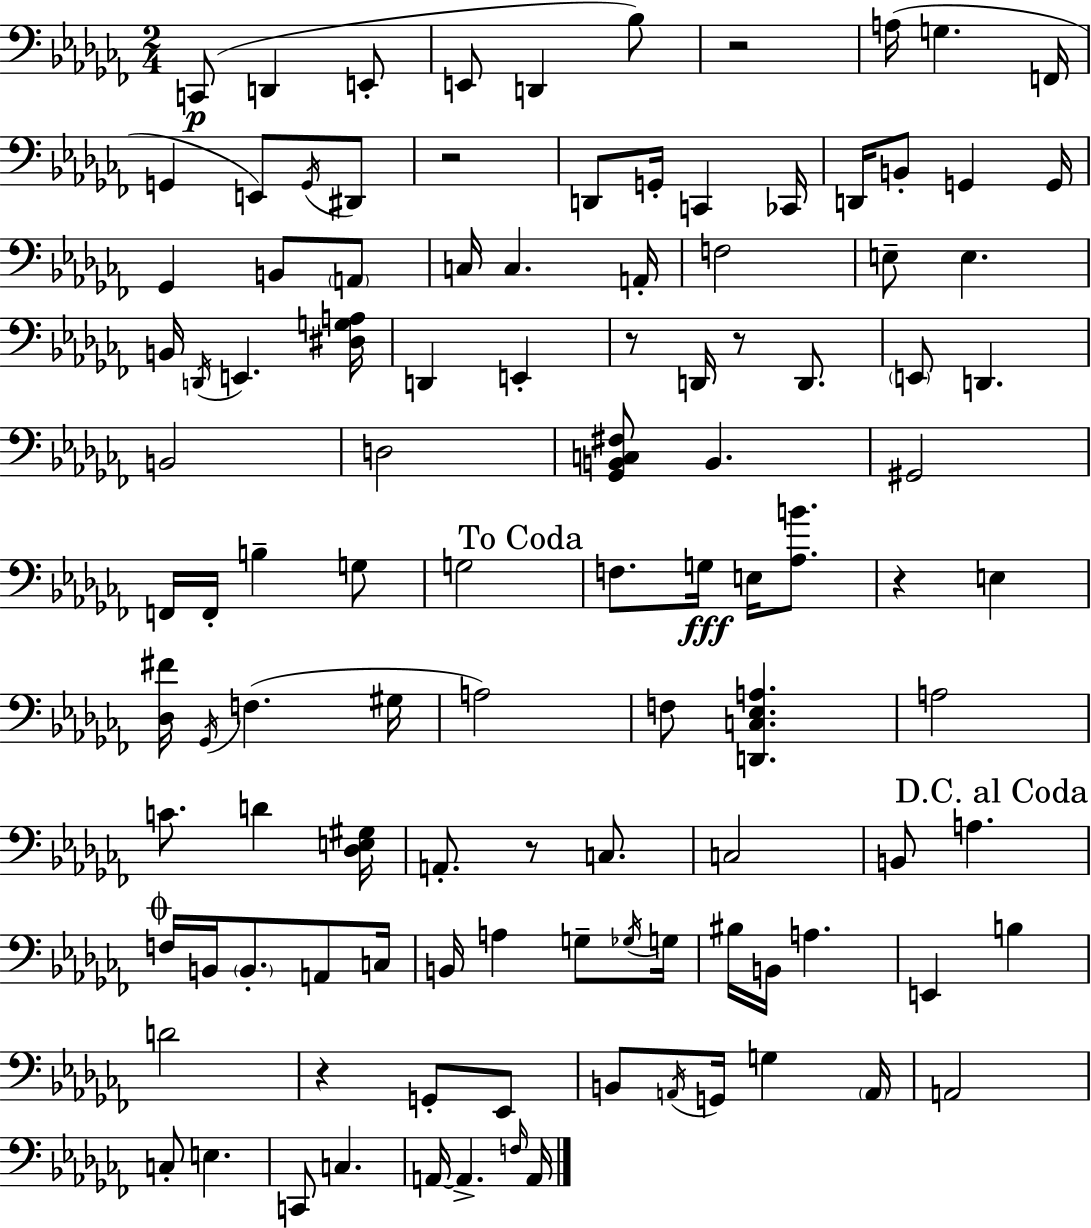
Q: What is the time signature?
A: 2/4